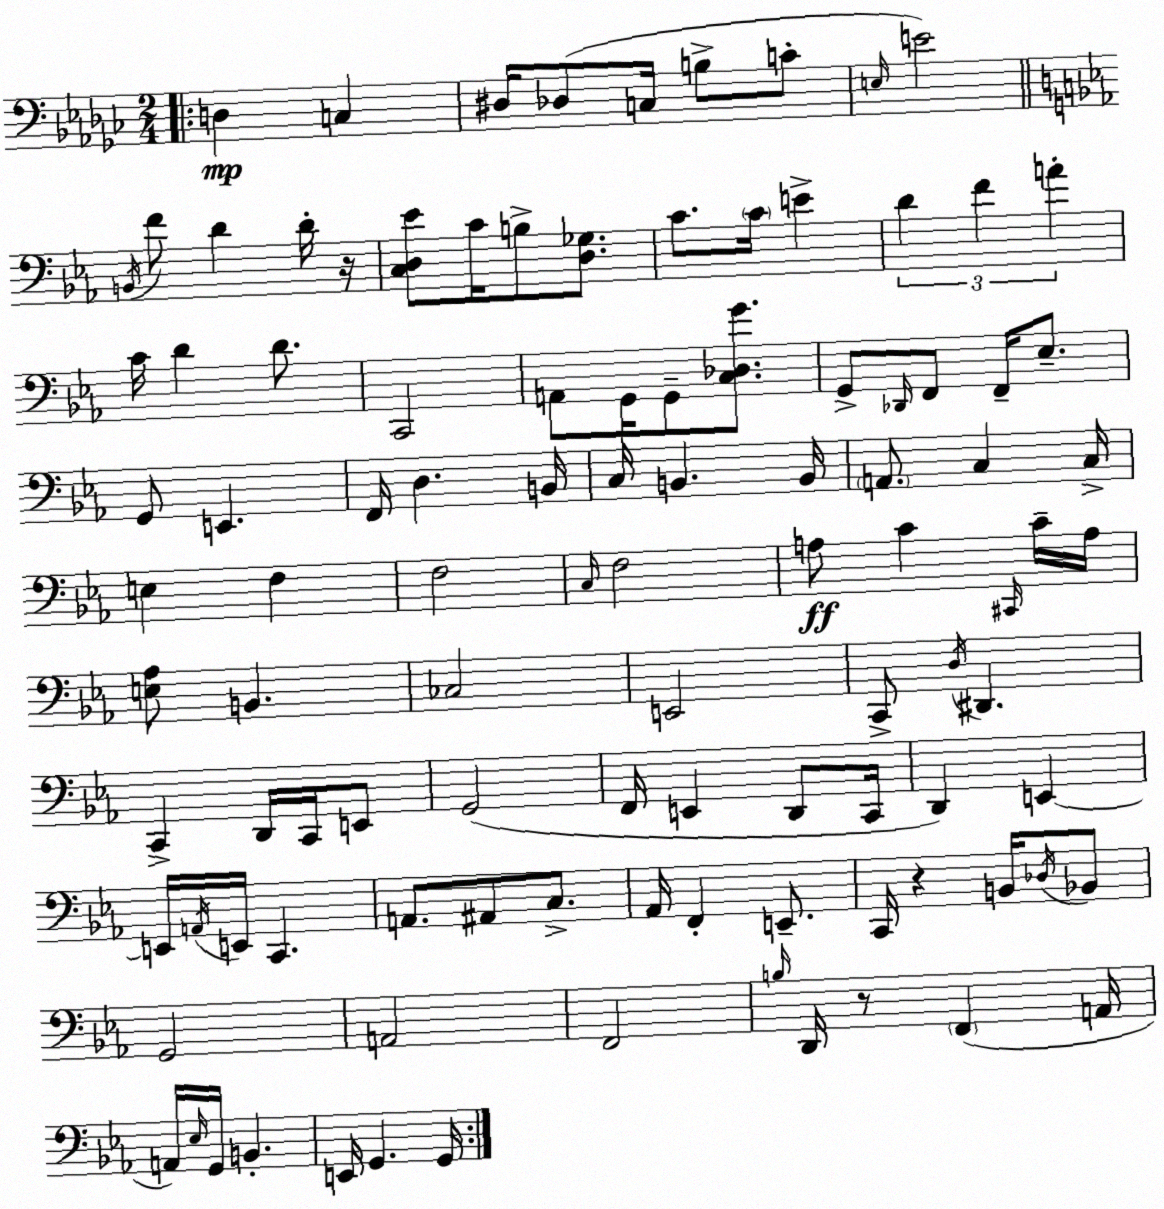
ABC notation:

X:1
T:
M:2/4
L:1/8
K:Ebm clef=bass
|: !mp!=D,2 =C,2 | ^D,/2 (_D, =C,/2 !accent!=B, .=C | {=E,/2} =E4) ||
K:Cm clef=bass
{/=B,,/2} F D2 .D/2 z/2 | [C,D,E] C/2 !accent!=B, [D,_G,]3/2 | C3/2 C/2 !accent!=E2 | (3D2 F2 .=A2 |
C/2 D2 D3/2 | C,,4 | =A,, G,,/2 !tenuto!G,, [C,_D,G]3/2 | !accent!G,, {_D,,/2} F,, !tenuto!F,,/2 !tenuto!E,3/2 |
G,, =E,,3 | F,,/2 D,3 =B,,/2 | C,/2 =B,,3 =B,,/2 | =A,,3/2 C,2 !accent!C,/2 |
=E,2 F,2 | F,4 | {C,/2} F,4 | !ff!=A, C2 {^C,,/2} !tenuto!=C/2 =A,/2 |
[=E,A,] =B,,3 | _C,4 | =E,,4 | !accent!C,, {/D,/2} ^D,,3 |
!accent!C,,2 D,,/2 C,,/2 =E,, | (G,,4 | F,,/2 =E,,2 D,, C,,/2 | D,,2) =E,,2- |
=E,,/2 {/=A,,/2} =E,,/2 C,,3 | =A,,3/2 ^A,, !accent!C,3/2 | A,,/2 .F,,2 !tenuto!=E,,3/2 | C,,/2 z2 =B,,/2 {/_D,/2} _B,, |
G,,4 | =A,,4 | F,,4 | {=B,/2} D,,/2 z (F,,2 =A,,/2 |
=A,,/2) {E,/2} G,,/2 .=B,,3 | =E,,/2 G,,3 G,,/2 :|